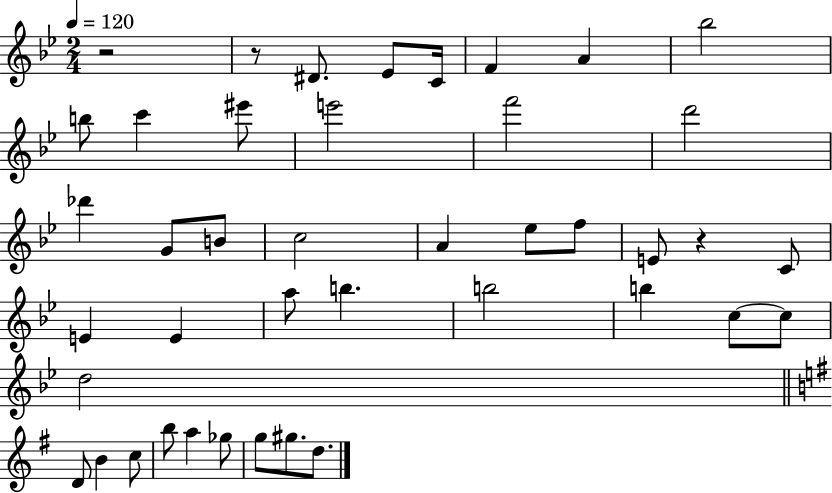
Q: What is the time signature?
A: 2/4